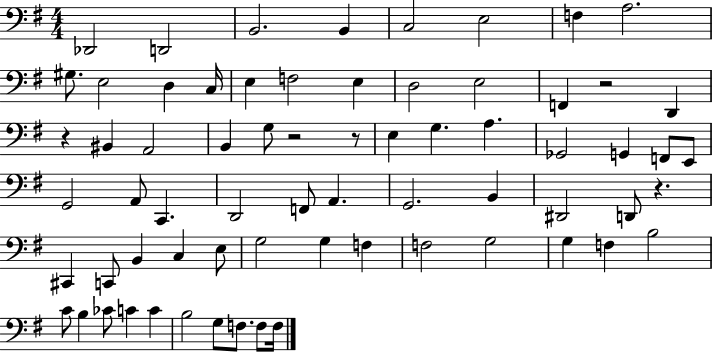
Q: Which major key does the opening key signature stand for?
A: G major